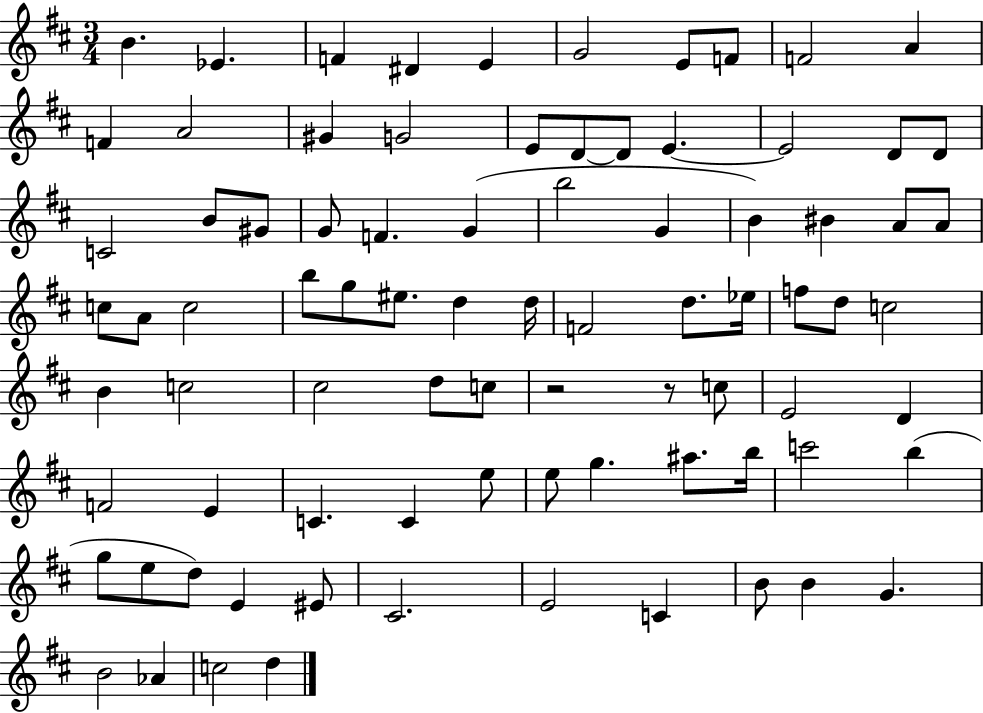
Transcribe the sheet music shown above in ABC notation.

X:1
T:
M:3/4
L:1/8
K:D
B3 _E3 | =F2 ^D2 E2 | G4 E =F | =F4 A2 |
=F2 A4 | ^G2 =G4 | E D- D E3- | E4 D D |
=C4 B ^G | G =F3 (G2 | b4 G2 | B2) ^B2 A A |
=c A =c4 | b g ^e3/2 d2 d/2 | =F4 d3/2 _e/2 | =f d =c4 |
B2 =c4 | c4 d =c | z4 z =c | E4 D2 |
=F4 E2 | =C3 =C2 e | e g3 ^a3/2 b/2 | =c'4 (b2 |
g e d) E2 ^E | C6 | E4 =C2 | B B2 G3 |
B4 _A2 | =c4 d2 |]